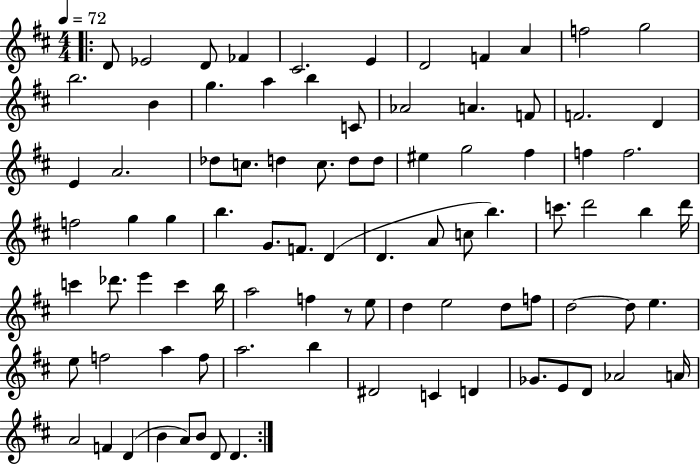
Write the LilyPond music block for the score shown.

{
  \clef treble
  \numericTimeSignature
  \time 4/4
  \key d \major
  \tempo 4 = 72
  \repeat volta 2 { \bar ".|:" d'8 ees'2 d'8 fes'4 | cis'2. e'4 | d'2 f'4 a'4 | f''2 g''2 | \break b''2. b'4 | g''4. a''4 b''4 c'8 | aes'2 a'4. f'8 | f'2. d'4 | \break e'4 a'2. | des''8 c''8. d''4 c''8. d''8 d''8 | eis''4 g''2 fis''4 | f''4 f''2. | \break f''2 g''4 g''4 | b''4. g'8. f'8. d'4( | d'4. a'8 c''8 b''4.) | c'''8. d'''2 b''4 d'''16 | \break c'''4 des'''8. e'''4 c'''4 b''16 | a''2 f''4 r8 e''8 | d''4 e''2 d''8 f''8 | d''2~ d''8 e''4. | \break e''8 f''2 a''4 f''8 | a''2. b''4 | dis'2 c'4 d'4 | ges'8. e'8 d'8 aes'2 a'16 | \break a'2 f'4 d'4( | b'4 a'8) b'8 d'8 d'4. | }
}